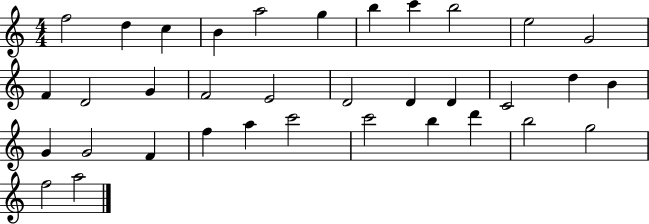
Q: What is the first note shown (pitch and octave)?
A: F5